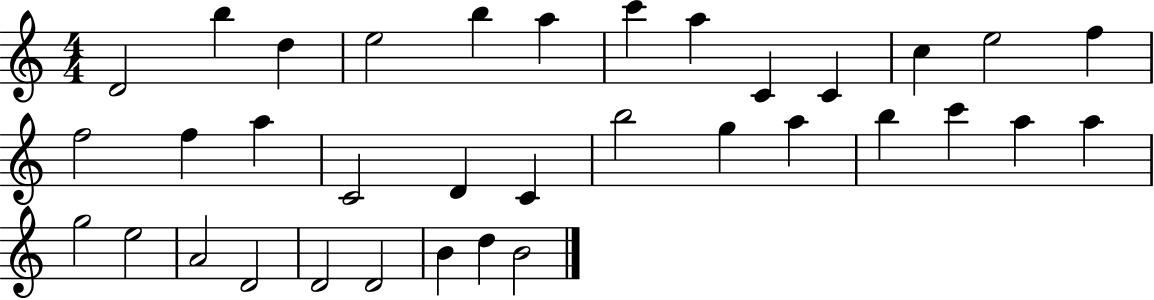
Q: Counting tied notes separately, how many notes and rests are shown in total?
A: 35